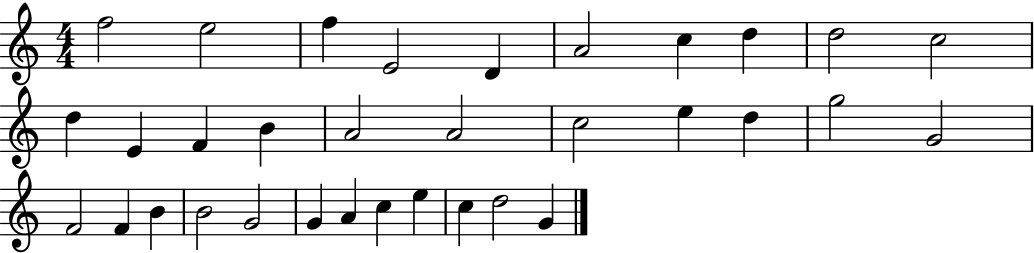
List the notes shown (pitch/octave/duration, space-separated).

F5/h E5/h F5/q E4/h D4/q A4/h C5/q D5/q D5/h C5/h D5/q E4/q F4/q B4/q A4/h A4/h C5/h E5/q D5/q G5/h G4/h F4/h F4/q B4/q B4/h G4/h G4/q A4/q C5/q E5/q C5/q D5/h G4/q